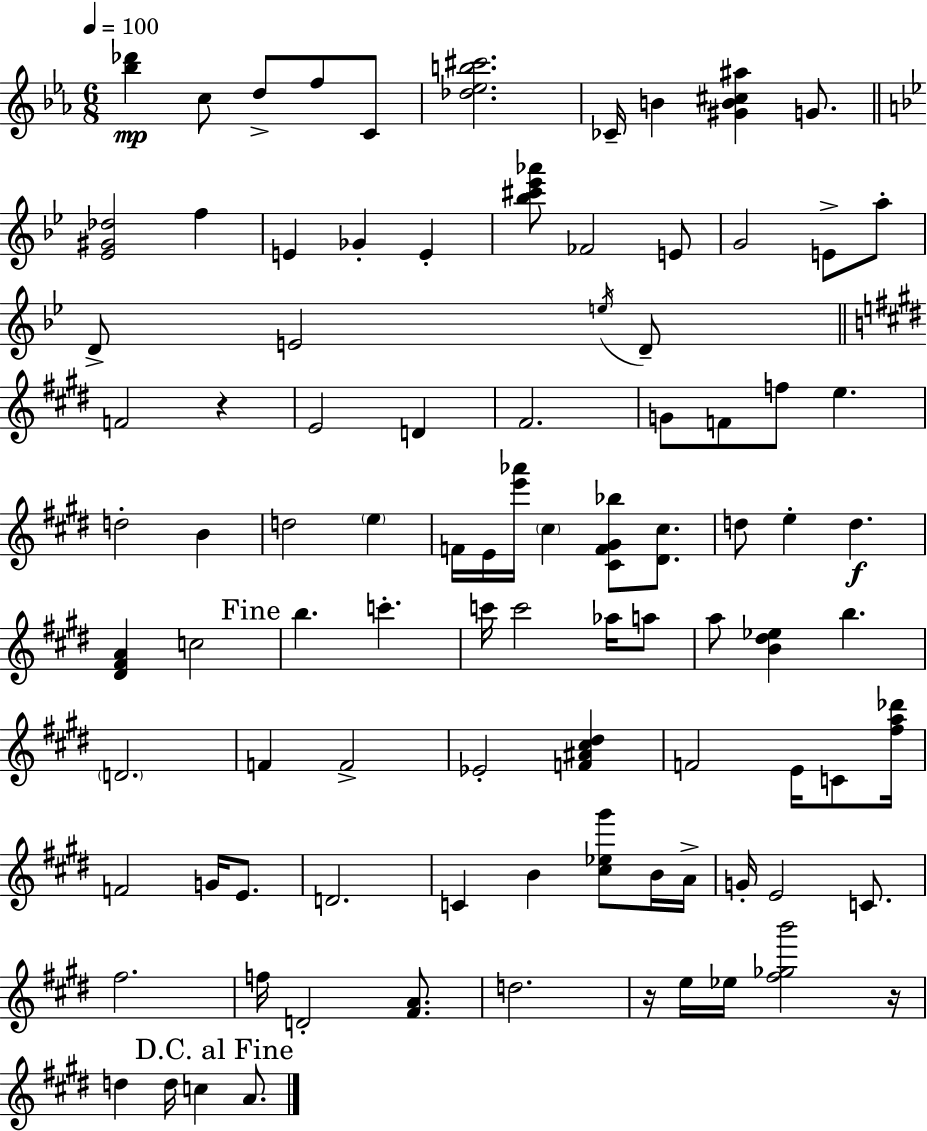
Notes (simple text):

[Bb5,Db6]/q C5/e D5/e F5/e C4/e [Db5,Eb5,B5,C#6]/h. Cb4/s B4/q [G#4,B4,C#5,A#5]/q G4/e. [Eb4,G#4,Db5]/h F5/q E4/q Gb4/q E4/q [Bb5,C#6,Eb6,Ab6]/e Fb4/h E4/e G4/h E4/e A5/e D4/e E4/h {E5/s} D4/e F4/h R/q E4/h D4/q F#4/h. G4/e F4/e F5/e E5/q. D5/h B4/q D5/h E5/q F4/s E4/s [E6,Ab6]/s C#5/q [C#4,F4,G#4,Bb5]/e [D#4,C#5]/e. D5/e E5/q D5/q. [D#4,F#4,A4]/q C5/h B5/q. C6/q. C6/s C6/h Ab5/s A5/e A5/e [B4,D#5,Eb5]/q B5/q. D4/h. F4/q F4/h Eb4/h [F4,A#4,C#5,D#5]/q F4/h E4/s C4/e [F#5,A5,Db6]/s F4/h G4/s E4/e. D4/h. C4/q B4/q [C#5,Eb5,G#6]/e B4/s A4/s G4/s E4/h C4/e. F#5/h. F5/s D4/h [F#4,A4]/e. D5/h. R/s E5/s Eb5/s [F#5,Gb5,B6]/h R/s D5/q D5/s C5/q A4/e.